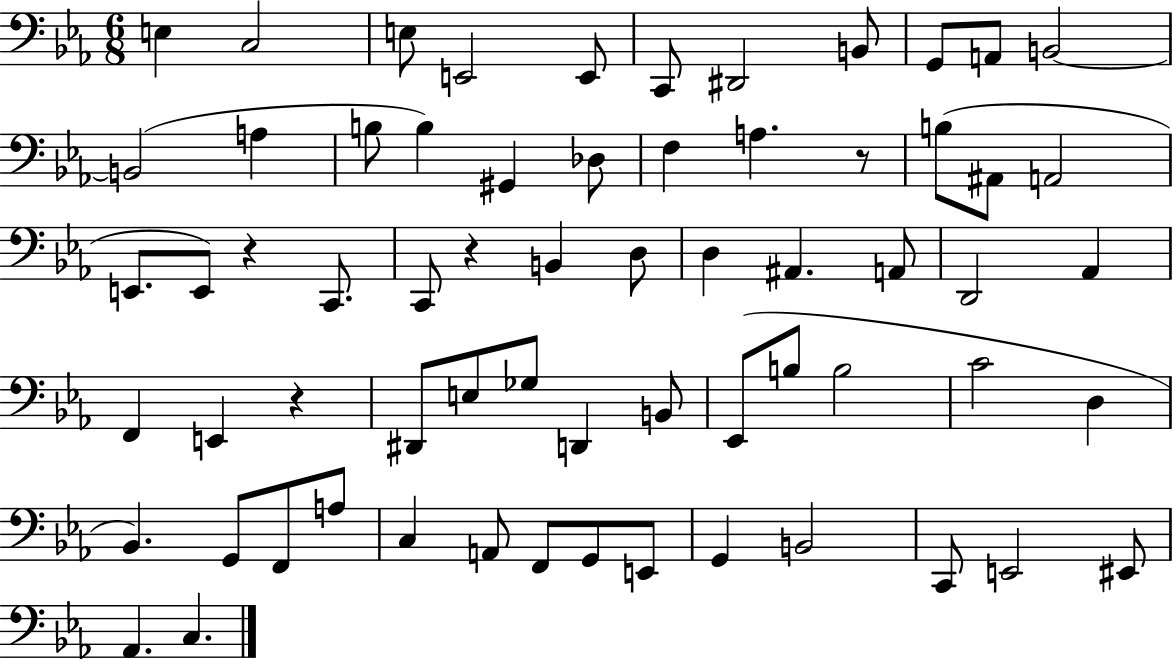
X:1
T:
M:6/8
L:1/8
K:Eb clef=bass
=E,2 C,4 | =E, =E,,4 =E,, | C,, ^D,,4 =B,, | G,, =A,, =B,,4- |
(=B,,4 =A,2 | =B, =B,2) ^G,,2 _D, | F,2 =A,3 z | (=B, ^A,, =A,,4 |
=E,,3/2 =E,,) z2 C,,3/2 | C,, z2 =B,,2 D, | D,2 ^A,,3 =A,, | D,,4 A,,2 |
F,,2 =E,,2 z2 | ^D,, =E, _G, =D,,2 =B,, | (E,, =B, =B,4 | C4 D,2 |
B,,3) G,, F,, =A, | C,2 =A,, F,, G,, =E,, | G,,2 =B,,4 | C,, =E,,4 ^E,, |
A,,3 C,3 |]